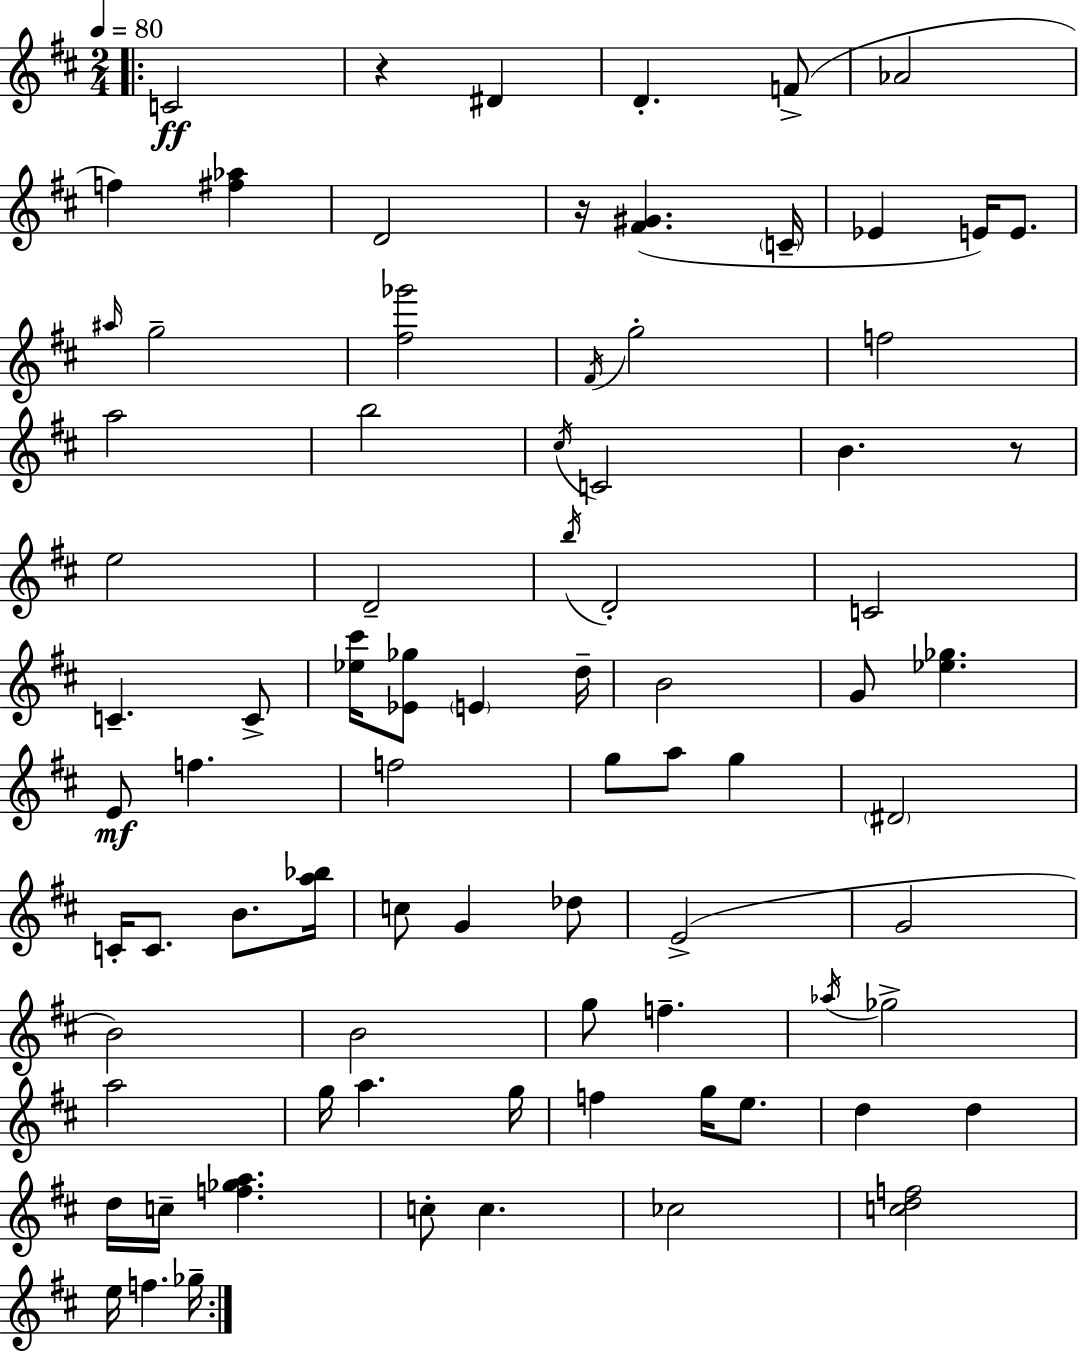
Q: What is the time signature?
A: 2/4